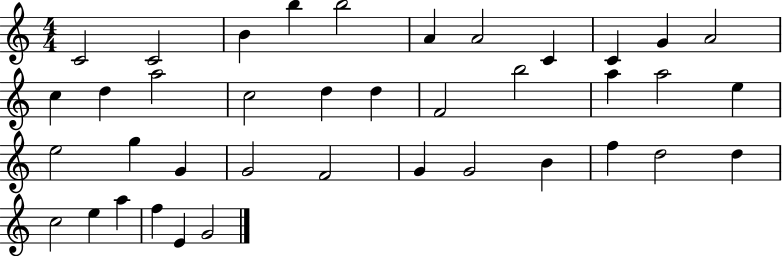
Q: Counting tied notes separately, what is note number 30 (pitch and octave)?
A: B4